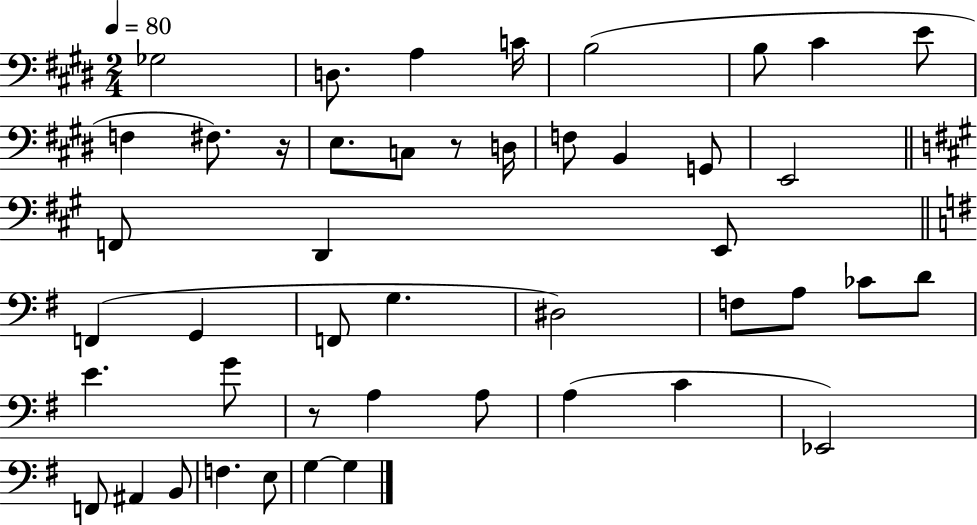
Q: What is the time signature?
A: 2/4